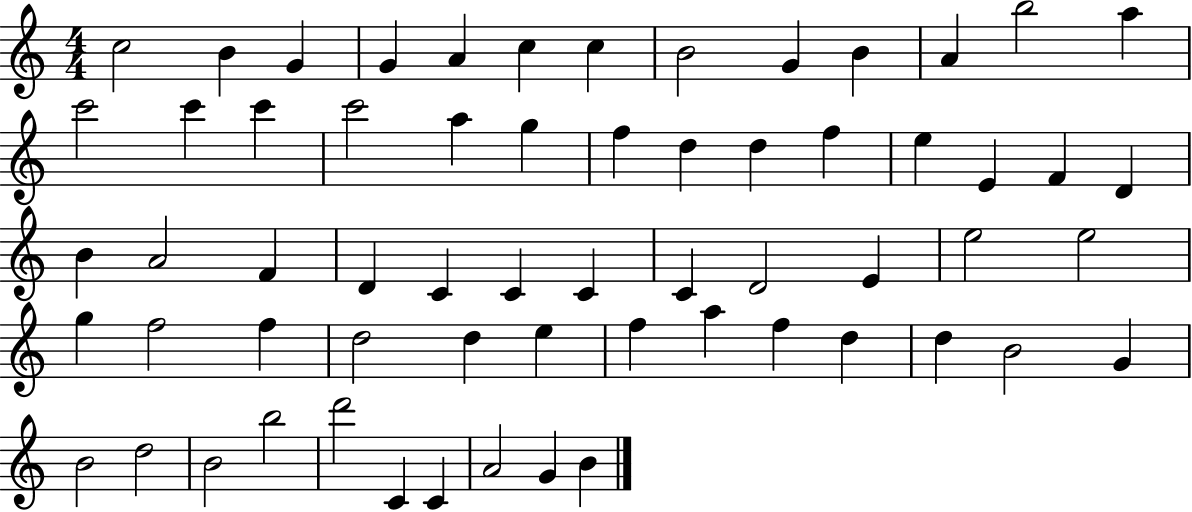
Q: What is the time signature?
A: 4/4